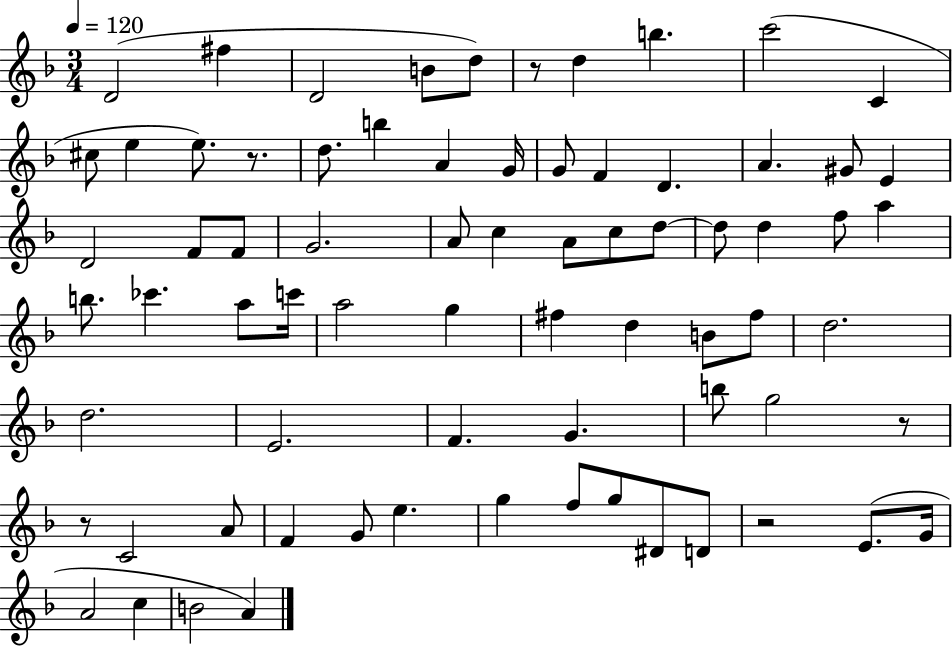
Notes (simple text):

D4/h F#5/q D4/h B4/e D5/e R/e D5/q B5/q. C6/h C4/q C#5/e E5/q E5/e. R/e. D5/e. B5/q A4/q G4/s G4/e F4/q D4/q. A4/q. G#4/e E4/q D4/h F4/e F4/e G4/h. A4/e C5/q A4/e C5/e D5/e D5/e D5/q F5/e A5/q B5/e. Cb6/q. A5/e C6/s A5/h G5/q F#5/q D5/q B4/e F#5/e D5/h. D5/h. E4/h. F4/q. G4/q. B5/e G5/h R/e R/e C4/h A4/e F4/q G4/e E5/q. G5/q F5/e G5/e D#4/e D4/e R/h E4/e. G4/s A4/h C5/q B4/h A4/q